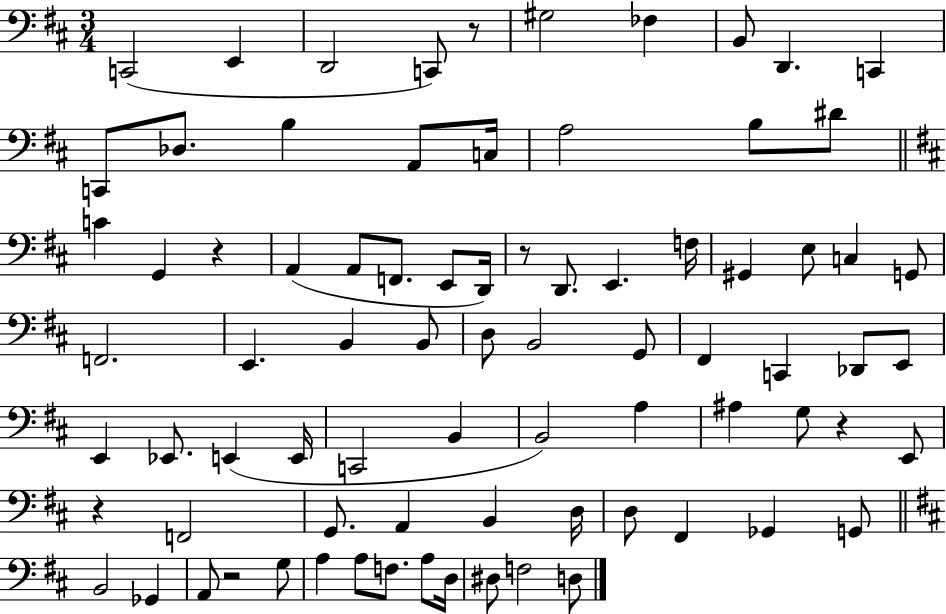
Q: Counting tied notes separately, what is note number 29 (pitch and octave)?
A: E3